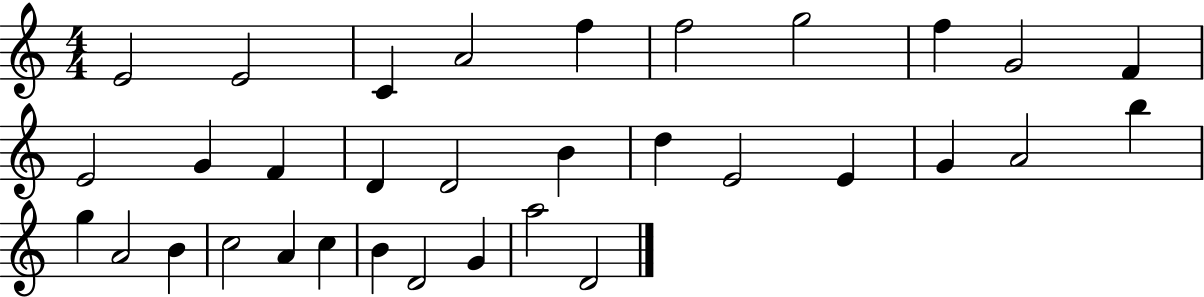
X:1
T:
M:4/4
L:1/8
K:C
E4 E4 | C2 A4 f2 | f4 g4 | f2 G4 F2 |
E4 G2 F2 | D2 D4 B2 | d2 E4 E2 | G2 A4 b2 |
g2 A4 B2 | c4 A2 c2 | B2 D4 G2 | a4 D4 |]